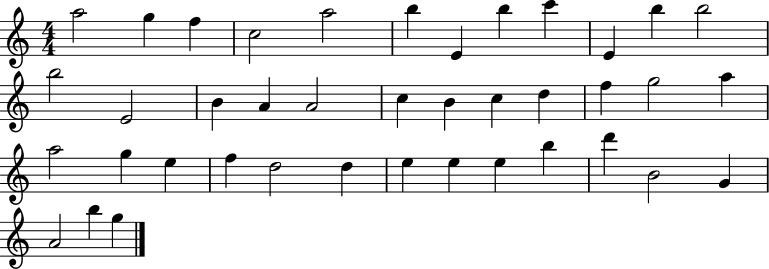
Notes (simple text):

A5/h G5/q F5/q C5/h A5/h B5/q E4/q B5/q C6/q E4/q B5/q B5/h B5/h E4/h B4/q A4/q A4/h C5/q B4/q C5/q D5/q F5/q G5/h A5/q A5/h G5/q E5/q F5/q D5/h D5/q E5/q E5/q E5/q B5/q D6/q B4/h G4/q A4/h B5/q G5/q